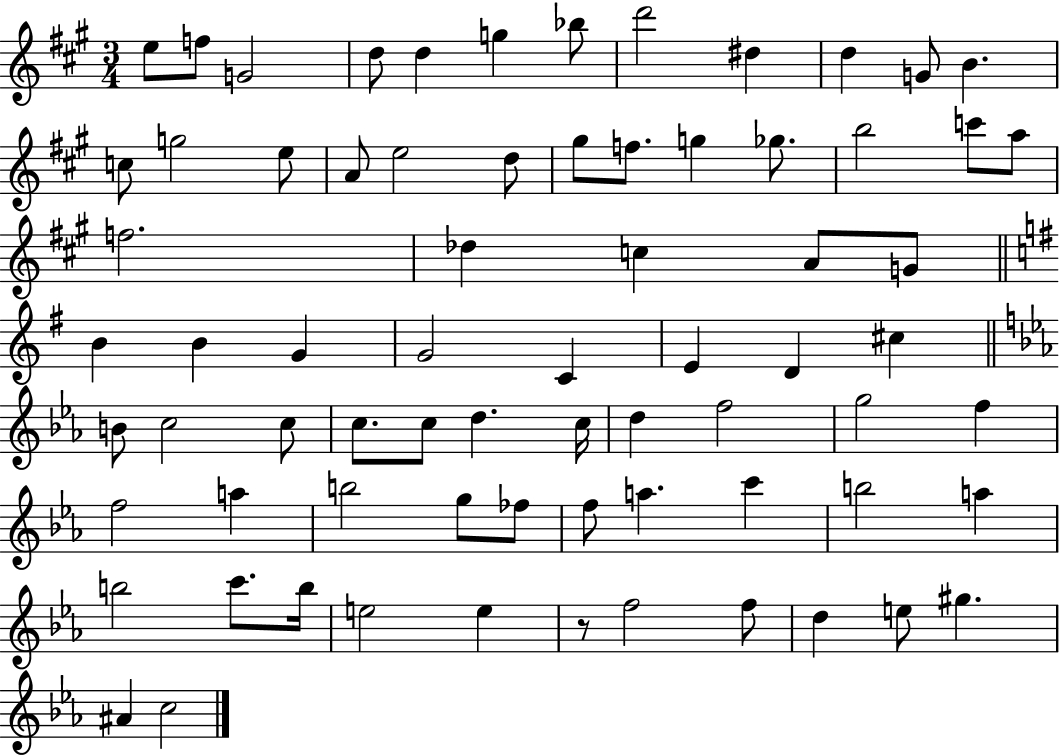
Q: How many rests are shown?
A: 1